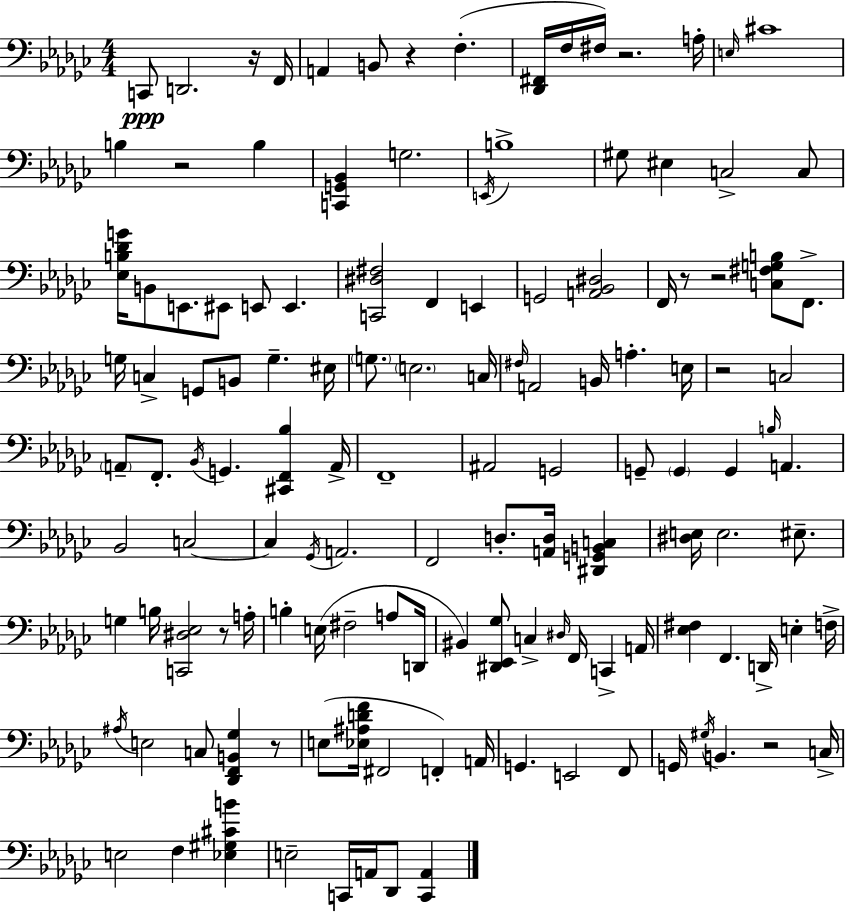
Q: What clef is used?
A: bass